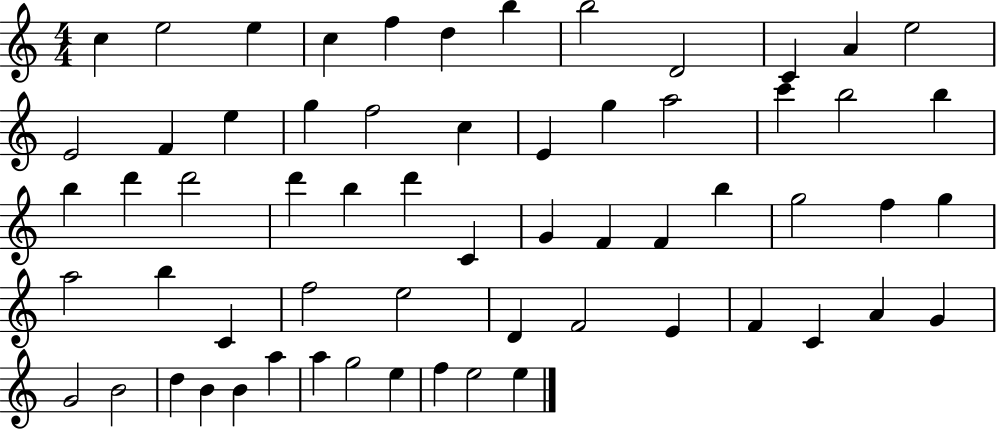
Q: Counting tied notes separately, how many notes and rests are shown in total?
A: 62